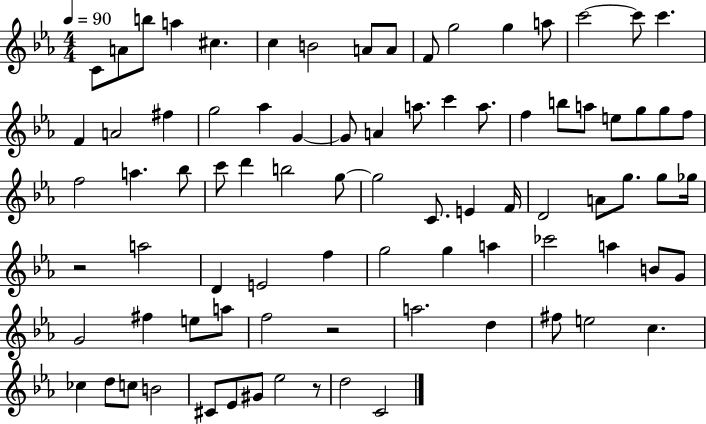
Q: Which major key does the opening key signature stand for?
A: Eb major